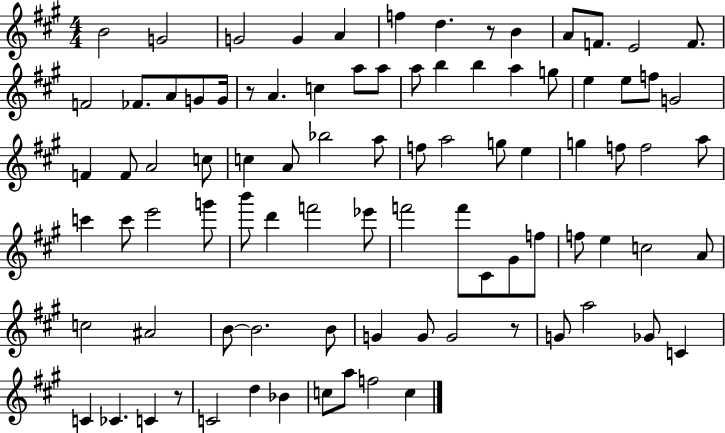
B4/h G4/h G4/h G4/q A4/q F5/q D5/q. R/e B4/q A4/e F4/e. E4/h F4/e. F4/h Fb4/e. A4/e G4/e G4/s R/e A4/q. C5/q A5/e A5/e A5/e B5/q B5/q A5/q G5/e E5/q E5/e F5/e G4/h F4/q F4/e A4/h C5/e C5/q A4/e Bb5/h A5/e F5/e A5/h G5/e E5/q G5/q F5/e F5/h A5/e C6/q C6/e E6/h G6/e B6/e D6/q F6/h Eb6/e F6/h F6/e C#4/e G#4/e F5/e F5/e E5/q C5/h A4/e C5/h A#4/h B4/e B4/h. B4/e G4/q G4/e G4/h R/e G4/e A5/h Gb4/e C4/q C4/q Cb4/q. C4/q R/e C4/h D5/q Bb4/q C5/e A5/e F5/h C5/q